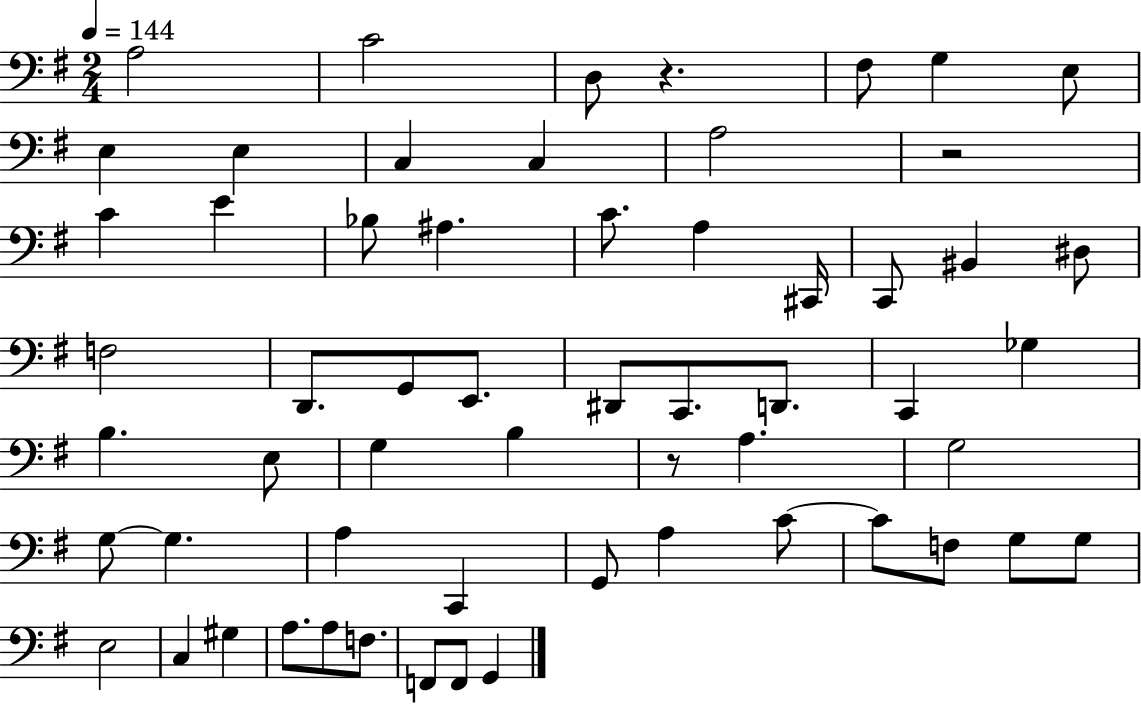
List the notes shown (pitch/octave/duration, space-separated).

A3/h C4/h D3/e R/q. F#3/e G3/q E3/e E3/q E3/q C3/q C3/q A3/h R/h C4/q E4/q Bb3/e A#3/q. C4/e. A3/q C#2/s C2/e B#2/q D#3/e F3/h D2/e. G2/e E2/e. D#2/e C2/e. D2/e. C2/q Gb3/q B3/q. E3/e G3/q B3/q R/e A3/q. G3/h G3/e G3/q. A3/q C2/q G2/e A3/q C4/e C4/e F3/e G3/e G3/e E3/h C3/q G#3/q A3/e. A3/e F3/e. F2/e F2/e G2/q